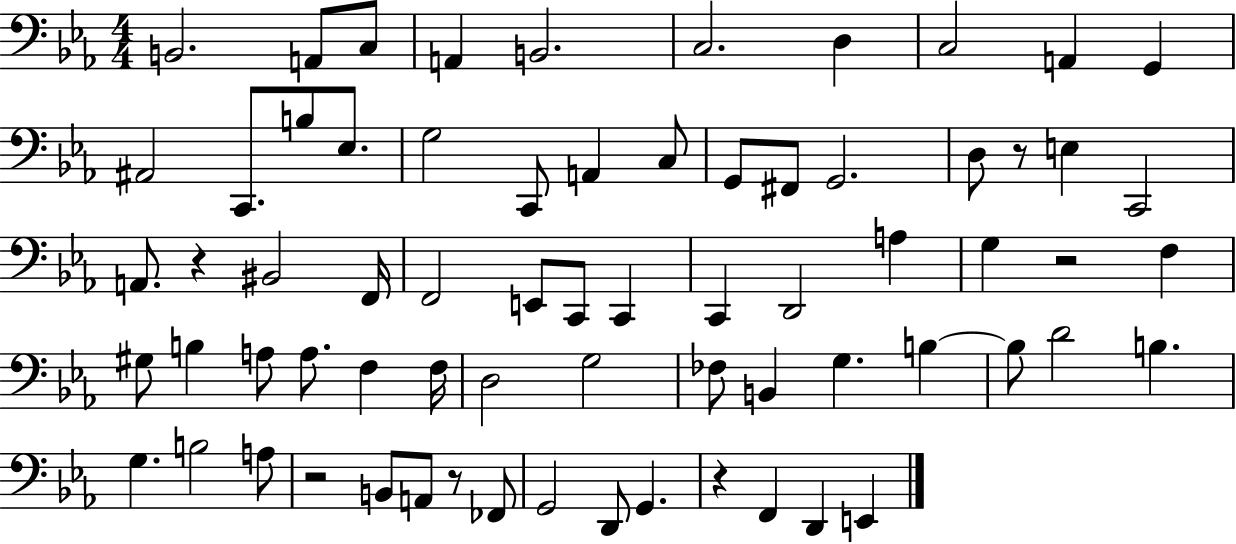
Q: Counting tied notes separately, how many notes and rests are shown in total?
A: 69